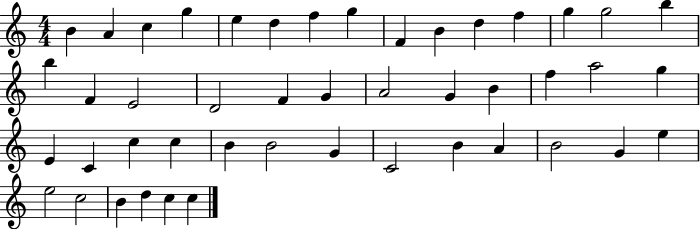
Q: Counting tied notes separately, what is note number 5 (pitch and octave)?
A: E5